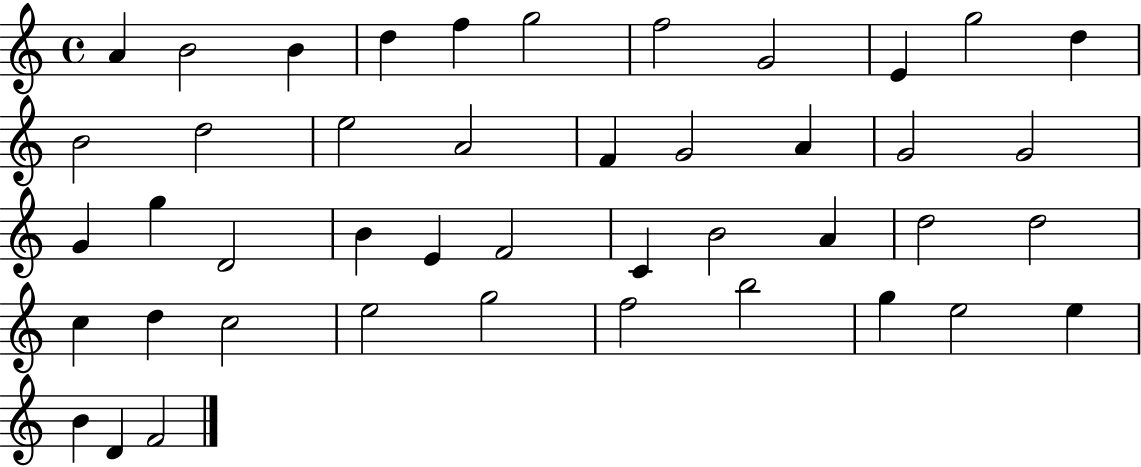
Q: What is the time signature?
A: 4/4